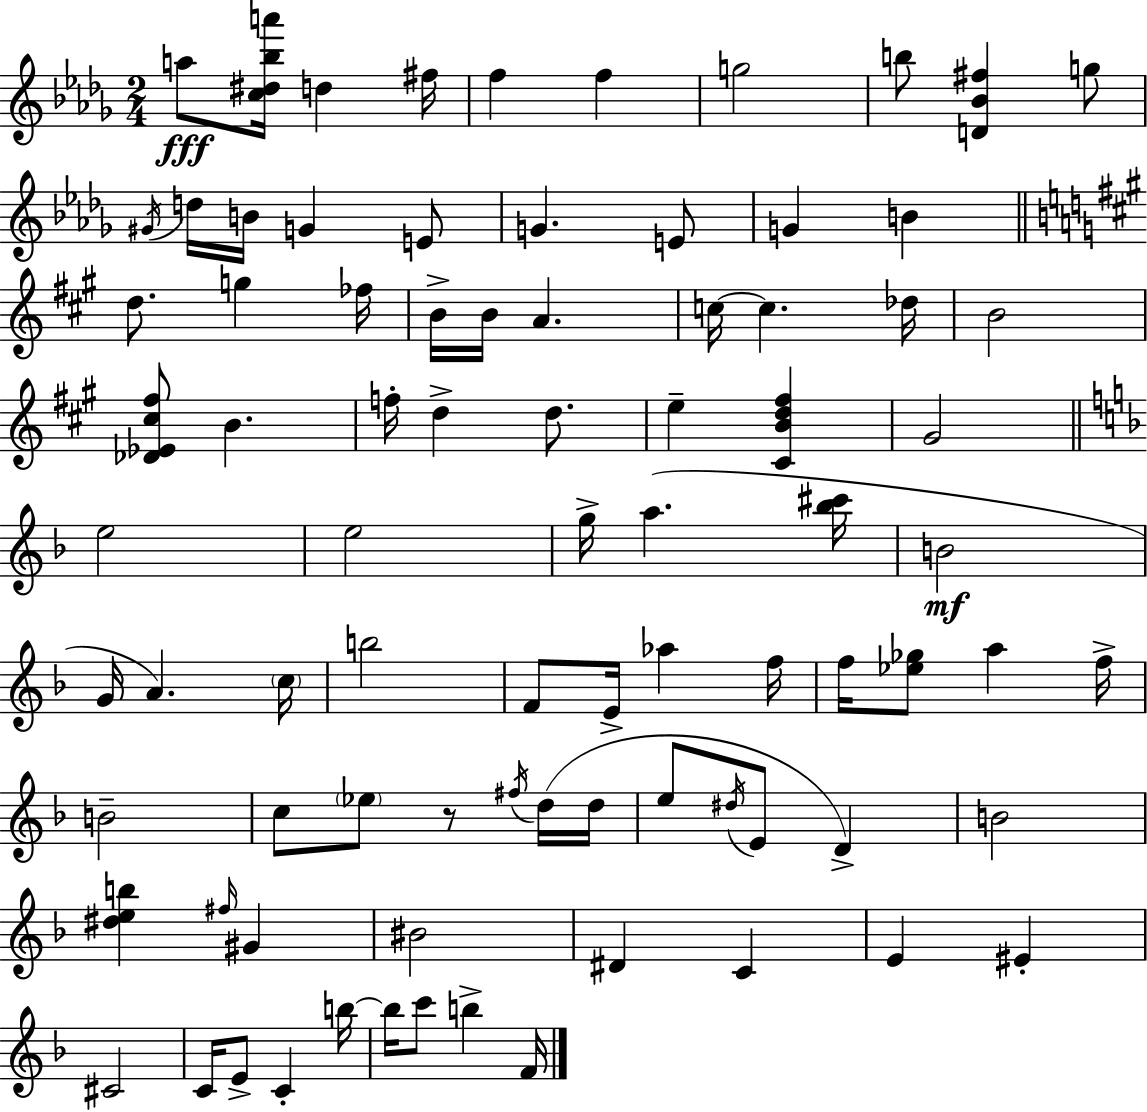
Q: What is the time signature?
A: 2/4